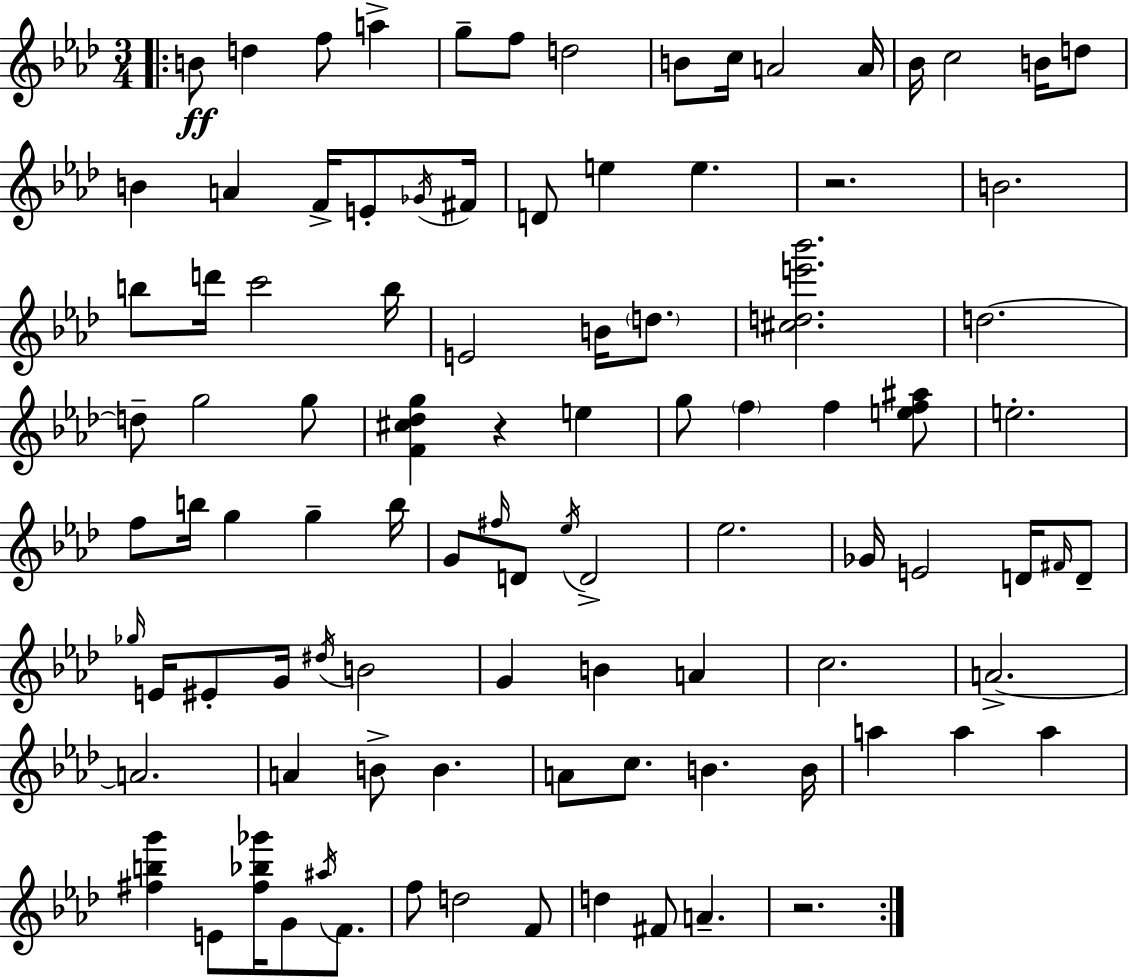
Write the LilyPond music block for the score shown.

{
  \clef treble
  \numericTimeSignature
  \time 3/4
  \key f \minor
  \repeat volta 2 { \bar ".|:" b'8\ff d''4 f''8 a''4-> | g''8-- f''8 d''2 | b'8 c''16 a'2 a'16 | bes'16 c''2 b'16 d''8 | \break b'4 a'4 f'16-> e'8-. \acciaccatura { ges'16 } fis'16 | d'8 e''4 e''4. | r2. | b'2. | \break b''8 d'''16 c'''2 b''16 | e'2 b'16 \parenthesize d''8. | <cis'' d'' e''' bes'''>2. | d''2.~ | \break d''8-- g''2 g''8 | <f' cis'' des'' g''>4 r4 e''4 | g''8 \parenthesize f''4 f''4 <e'' f'' ais''>8 | e''2.-. | \break f''8 b''16 g''4 g''4-- b''16 | g'8 \grace { fis''16 } d'8 \acciaccatura { ees''16 } d'2-> | ees''2. | ges'16 e'2 d'16 \grace { fis'16 } d'8-- | \break \grace { ges''16 } e'16 eis'8-. g'16 \acciaccatura { dis''16 } b'2 | g'4 b'4 a'4 | c''2. | a'2.->~ | \break a'2. | a'4 b'8-> b'4. | a'8 c''8. b'4. b'16 | a''4 a''4 a''4 | \break <fis'' b'' g'''>4 e'8 <fis'' bes'' ges'''>16 g'8 \acciaccatura { ais''16 } f'8. | f''8 d''2 f'8 | d''4 fis'8 a'4.-- | r2. | \break }
}